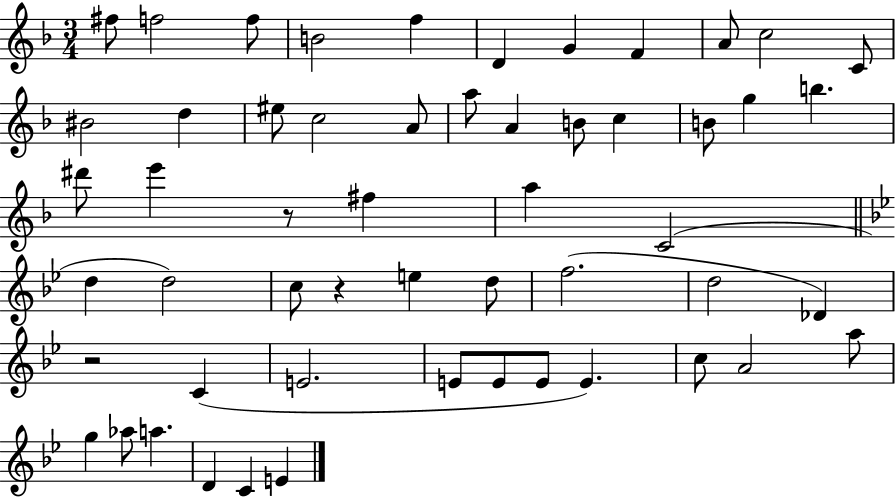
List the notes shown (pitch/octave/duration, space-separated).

F#5/e F5/h F5/e B4/h F5/q D4/q G4/q F4/q A4/e C5/h C4/e B#4/h D5/q E#5/e C5/h A4/e A5/e A4/q B4/e C5/q B4/e G5/q B5/q. D#6/e E6/q R/e F#5/q A5/q C4/h D5/q D5/h C5/e R/q E5/q D5/e F5/h. D5/h Db4/q R/h C4/q E4/h. E4/e E4/e E4/e E4/q. C5/e A4/h A5/e G5/q Ab5/e A5/q. D4/q C4/q E4/q